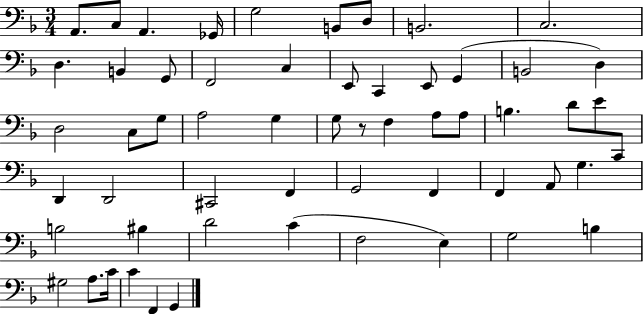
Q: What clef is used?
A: bass